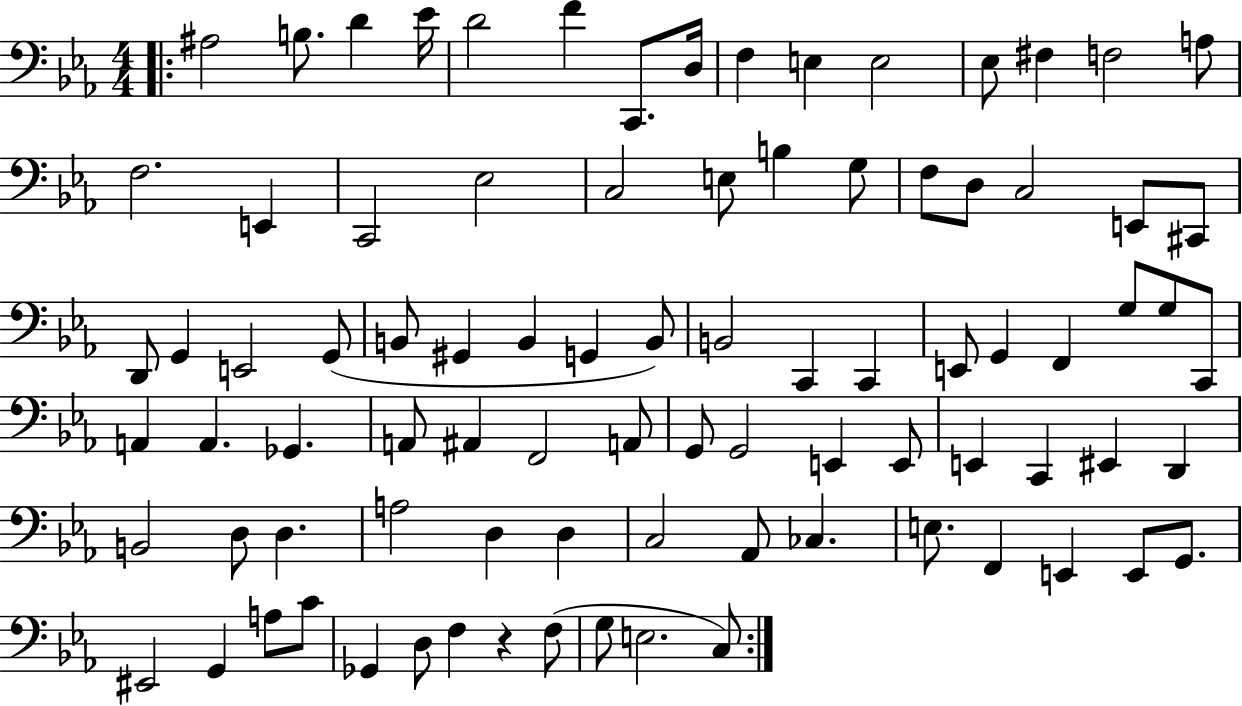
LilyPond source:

{
  \clef bass
  \numericTimeSignature
  \time 4/4
  \key ees \major
  \repeat volta 2 { \bar ".|:" ais2 b8. d'4 ees'16 | d'2 f'4 c,8. d16 | f4 e4 e2 | ees8 fis4 f2 a8 | \break f2. e,4 | c,2 ees2 | c2 e8 b4 g8 | f8 d8 c2 e,8 cis,8 | \break d,8 g,4 e,2 g,8( | b,8 gis,4 b,4 g,4 b,8) | b,2 c,4 c,4 | e,8 g,4 f,4 g8 g8 c,8 | \break a,4 a,4. ges,4. | a,8 ais,4 f,2 a,8 | g,8 g,2 e,4 e,8 | e,4 c,4 eis,4 d,4 | \break b,2 d8 d4. | a2 d4 d4 | c2 aes,8 ces4. | e8. f,4 e,4 e,8 g,8. | \break eis,2 g,4 a8 c'8 | ges,4 d8 f4 r4 f8( | g8 e2. c8) | }
}